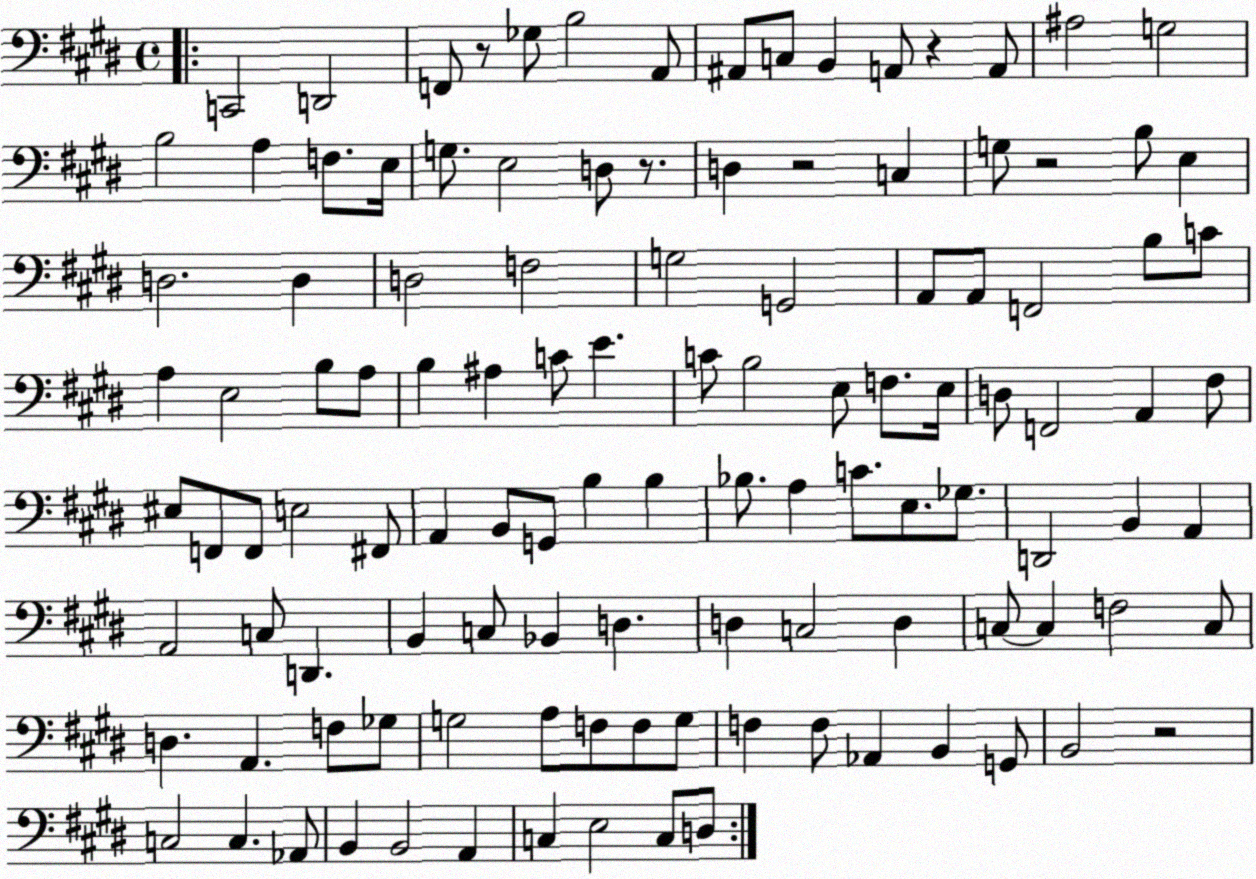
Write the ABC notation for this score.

X:1
T:
M:C
L:1/8
K:E clef=bass
|: =C,,4 =D,,4 | =F,, z _G, B,4 A,, | ^A,, =C, B,,2 =A,, z2 =A,, | ^A,4 =G,4 |
B,4 A,2 =F,3/2 E,/2 | =G,3/2 E,4 =D, z3/2 | =D,2 z4 =C,2 | =G, z4 B, E,2 |
=D,6 =D,2 | =D,4 =F,4 | =G,4 =G,,4 | A,, A,, =F,,4 B, =C |
A,2 E,4 B, A, | B,2 ^A,2 =C E3 | =C B,4 E, =F,3/2 E,/2 | =D, =F,,4 A,,2 ^F, |
^E, =F,, =F,, =E,4 ^F,, | A,,2 B,, =G,, B,2 B,2 | _B,3/2 A,2 =C3/2 E,3/2 _G,3/2 | =D,,4 B,,2 A,,2 |
A,,4 =C, =D,,3 | B,,2 =C, _B,,2 =D,3 | =D,2 =C,4 =D,2 | =C,- =C,2 =F,4 =C, |
=D,3 A,,3 =F, _G, | =G,4 A, =F, =F, =G, | =F,2 =F, _A,,2 B,,2 =G,, | B,,4 z4 |
=C,4 =C,3 _A,, | B,,2 B,,4 A,,2 | =C,2 E,4 =C, =D, :|